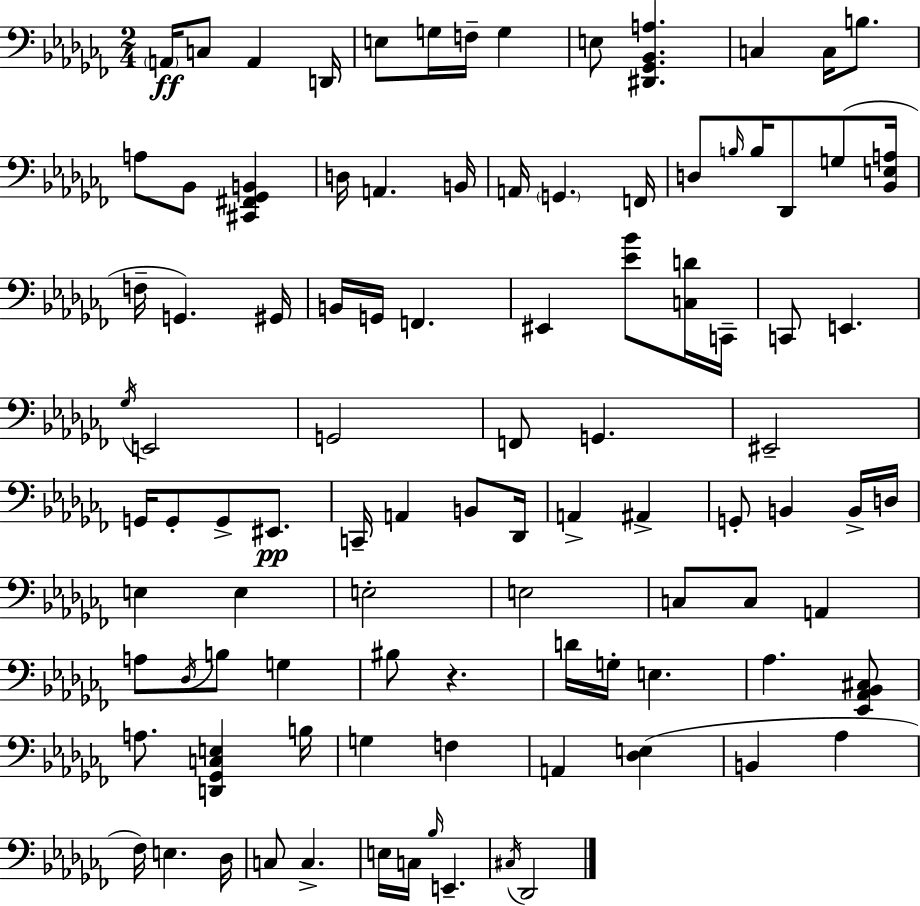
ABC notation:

X:1
T:
M:2/4
L:1/8
K:Abm clef=bass
!ff!=A,,/2 =C, =A,,2 =D,,/2 | =E, =G,/2 !tenuto!=F,/2 =G,2 | =E, [^D,,G,,B,,=A,]3 | =C,2 =C,/2 =B,3/2 |
=A, B,, [^C,,^F,,G,,=B,,]2 | =D,/2 =A,,3 =B,,/2 | =A,,/2 =G,,3 =F,,/2 | =D, {=B,/2} =B,/2 _D,, (=G, [_B,,=E,=A,]/2 |
!tenuto!=F,/2 =G,,3) ^G,,/2 | =B,,/2 =G,,/2 =F,,3 | ^E,,2 [_EB] [=C,=D]/2 !tenuto!=C,,/2 | =C,, =E,,3 |
{/G,/2} =E,,4 | =G,,4 | =F,, =G,,3 | !tenuto!^E,,4 |
=G,,/2 .=G,, !accent!=G,, !pp!^E,,3/2 | !tenuto!=C,,/2 =A,,2 =B,, D,,/2 | !accent!=A,,2 !accent!^A,,2 | .=G,, =B,,2 !accent!=B,,/2 =D,/2 |
=E,2 =E,2 | .=E,4 | =E,4 | =C, =C, =A,,2 |
=A, {/D,/2} =B, =G,2 | ^B, z3 | =D/2 .=G,/2 =E,3 | A,3 [E,,A,,B,,^C,] |
=A,3/2 [=D,,G,,=C,=E,]2 =B,/2 | =G,2 =F,2 | =A,,2 ([D,=E,]2 | =B,,2 A,2 |
F,/2) =E,3 D,/2 | =C, !accent!=C,3 | =E,/2 =C,/2 {B,/2} !tenuto!=E,,3 | {/^C,/2} D,,4 |]